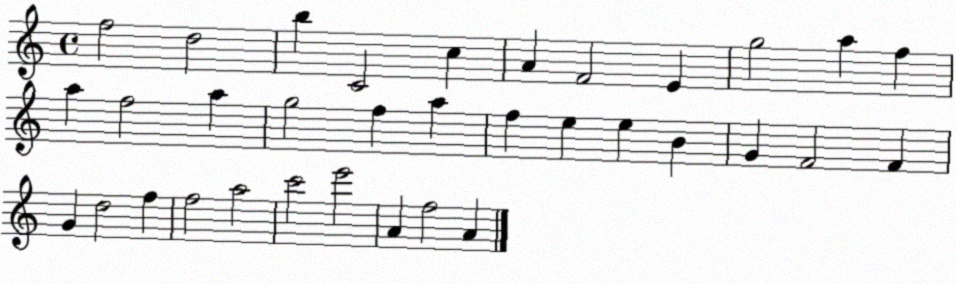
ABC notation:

X:1
T:
M:C
L:1/8
K:C
f4 d4 | b2 C4 c2 | A2 F4 E2 | g4 a2 f2 |
a2 f4 a2 | g4 f2 a2 | f2 e2 e2 B2 | G2 F4 F2 |
G2 d4 f2 | f4 a4 | c'4 e'4 | A2 f4 A2 |]